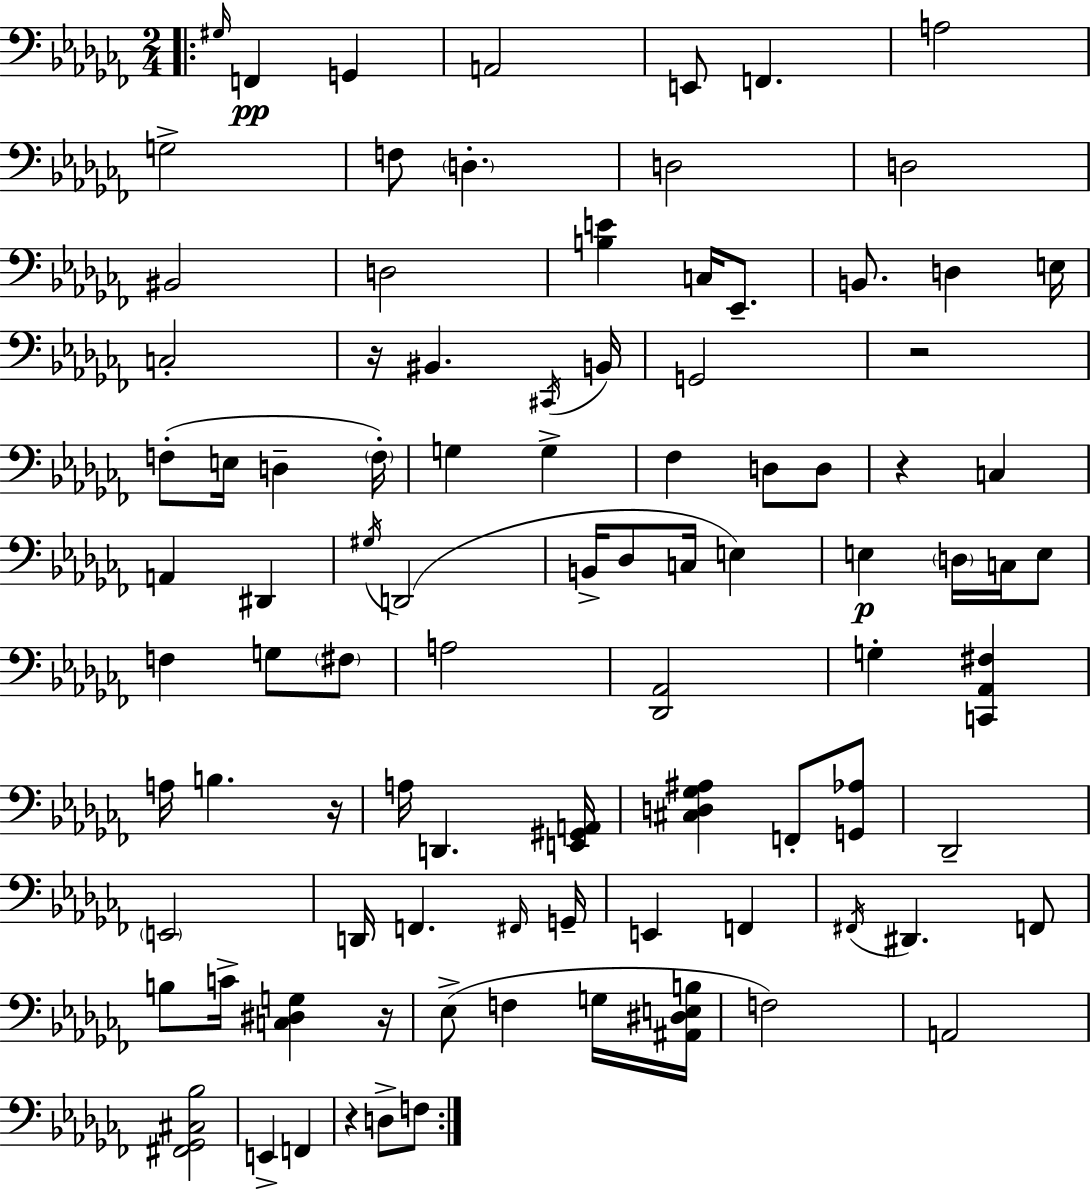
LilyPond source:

{
  \clef bass
  \numericTimeSignature
  \time 2/4
  \key aes \minor
  \repeat volta 2 { \bar ".|:" \grace { gis16 }\pp f,4 g,4 | a,2 | e,8 f,4. | a2 | \break g2-> | f8 \parenthesize d4.-. | d2 | d2 | \break bis,2 | d2 | <b e'>4 c16 ees,8.-- | b,8. d4 e16 | \break c2-. | r16 bis,4. \acciaccatura { cis,16 } b,16 | g,2 | r2 | \break f8-.( e16 d4-- \parenthesize f16-.) | g4 g4-> | fes4 d8 d8 | r4 c4 | \break a,4 dis,4 | \acciaccatura { gis16 }( d,2 | b,16-> des8 c16 e4) | e4\p \parenthesize d16 c16 e8 | \break f4 g8 \parenthesize fis8 | a2 | <des, aes,>2 | g4-. <c, aes, fis>4 | \break a16 b4. r16 | a16 d,4. <e, gis, a,>16 | <cis d ges ais>4 f,8-. <g, aes>8 | des,2-- | \break \parenthesize e,2 | d,16 f,4. \grace { fis,16 } g,16-- | e,4 f,4 | \acciaccatura { fis,16 } dis,4. f,8 | \break b8 c'16-> <c dis g>4 r16 | ees8->( f4 g16 <ais, dis e b>16 | f2) | a,2 | \break <fis, ges, cis bes>2 | e,4-> f,4 | r4 d8-> f8 | }
}